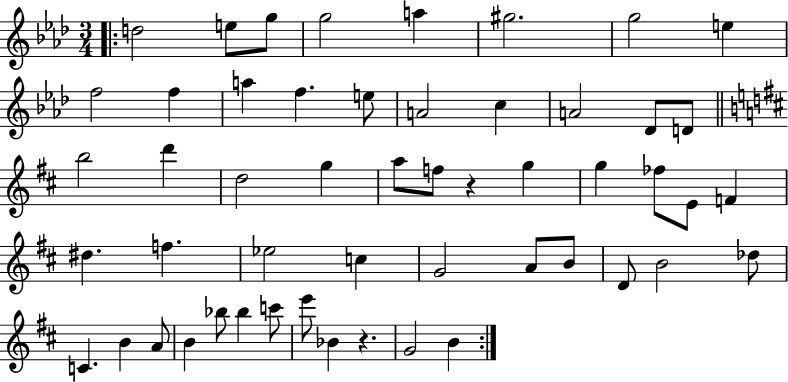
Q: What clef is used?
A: treble